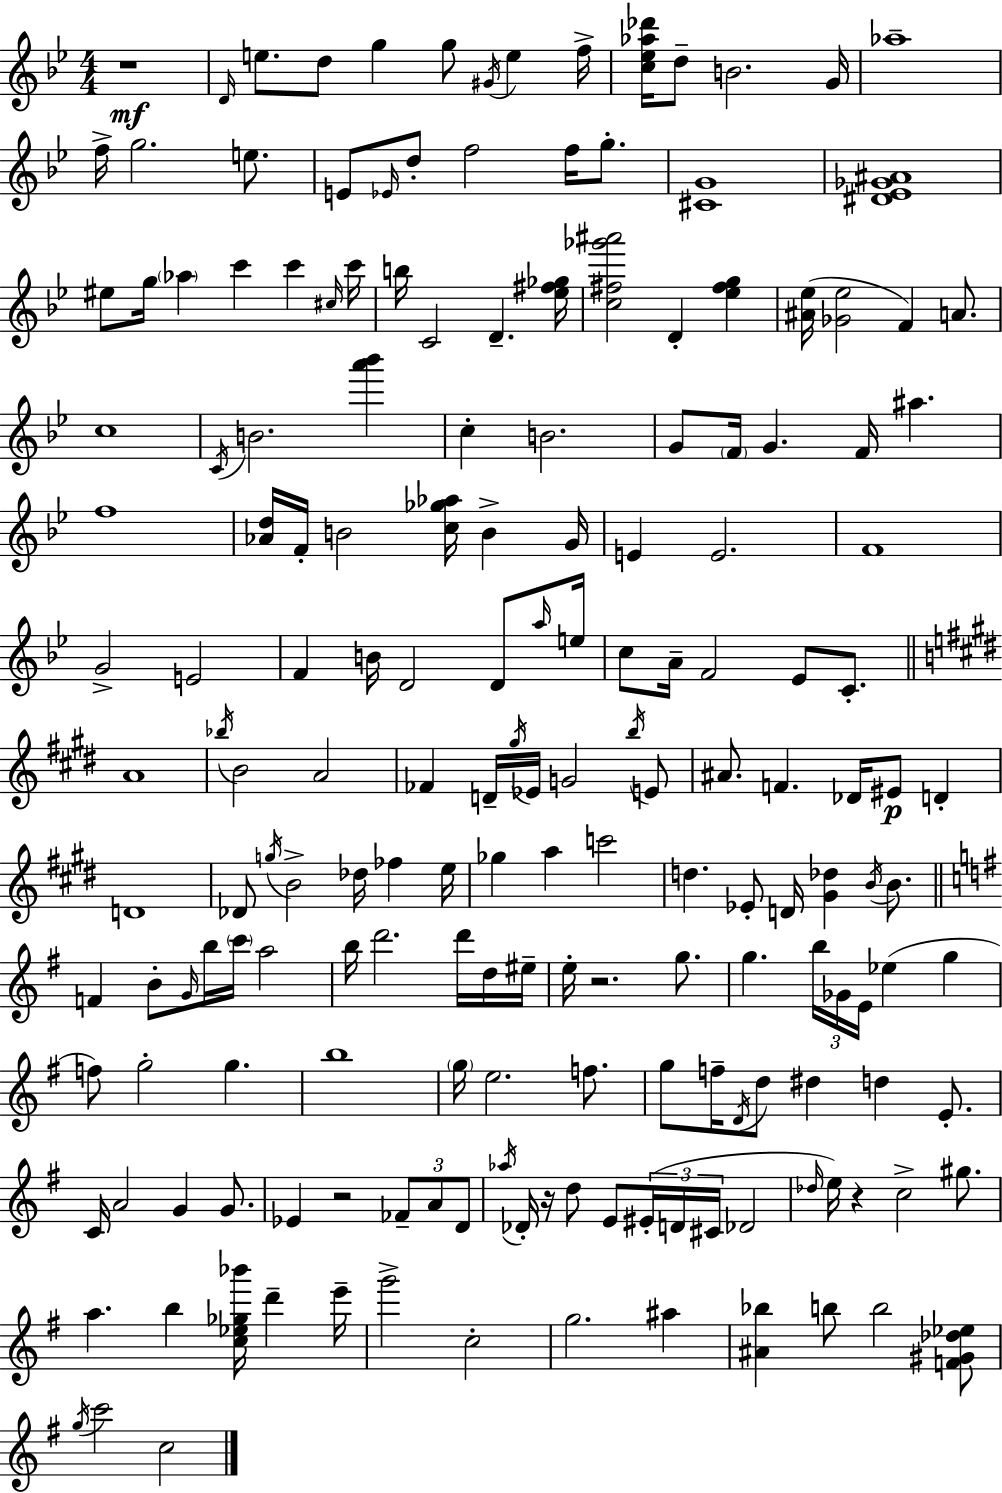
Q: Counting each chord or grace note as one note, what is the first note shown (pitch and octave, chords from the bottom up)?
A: D4